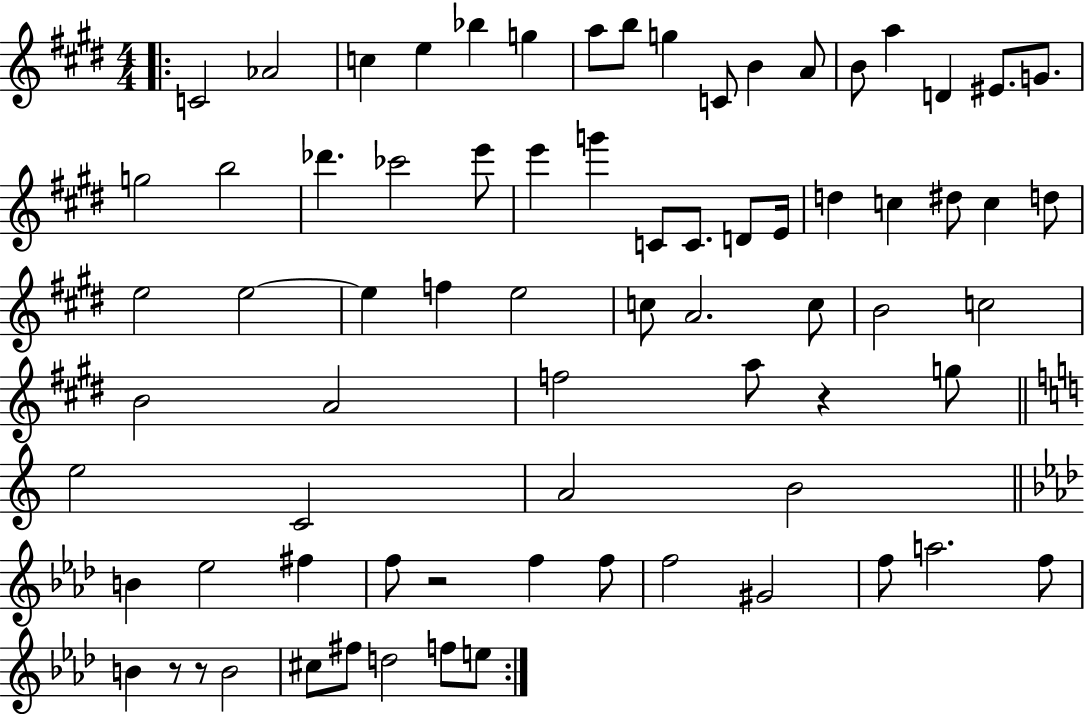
X:1
T:
M:4/4
L:1/8
K:E
|: =C4 _A4 | =c2 e2 _b2 =g2 | a b =g2 =C B2 A | B a2 =D2 ^E3/2 =G3/2 |
=g4 b4 | _d'3 _c'4 e' | e'2 =g'2 =C =C3/2 =D E/2 | =d2 =c2 ^d =c2 =d |
e4 e4- | e2 =f2 e4 | =c A6 =c | B4 =c4 |
B4 A4 | =f4 a z2 =g ||
K:C
e4 C4 | A4 B4 ||
K:Fm
=B2 e4 ^f2 | f z4 f2 f | f4 ^G4 | f =a6 f |
=B2 z z =B4 | ^c ^f =d4 =f =e :|